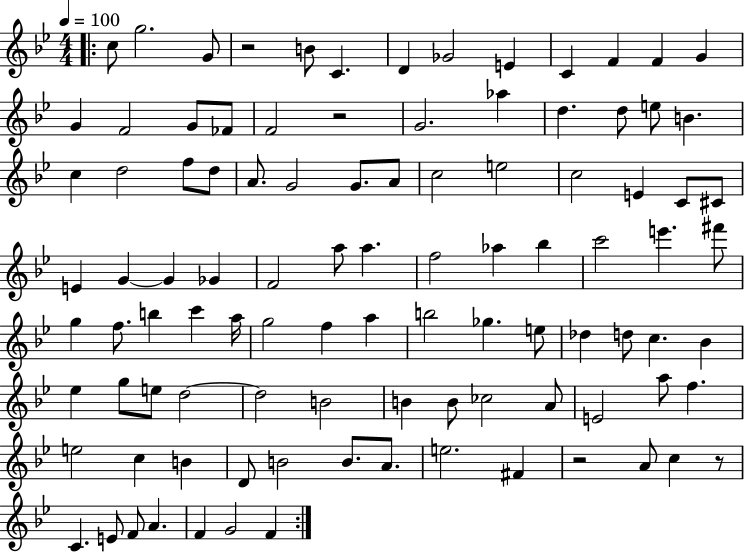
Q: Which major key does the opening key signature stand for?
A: Bb major